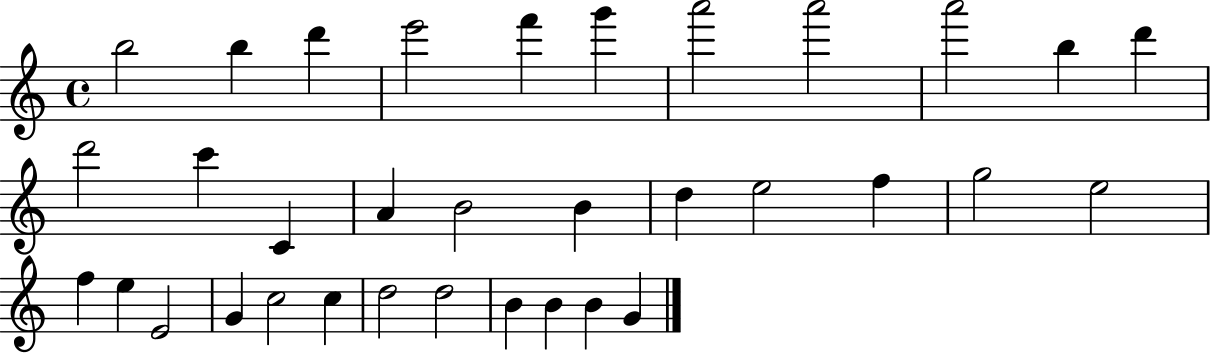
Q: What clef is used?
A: treble